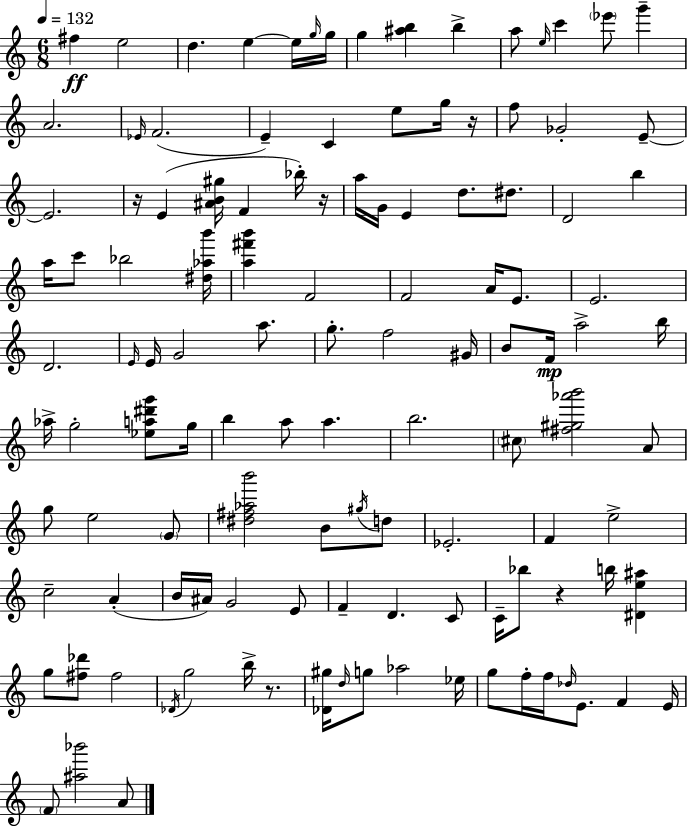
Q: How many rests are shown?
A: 5